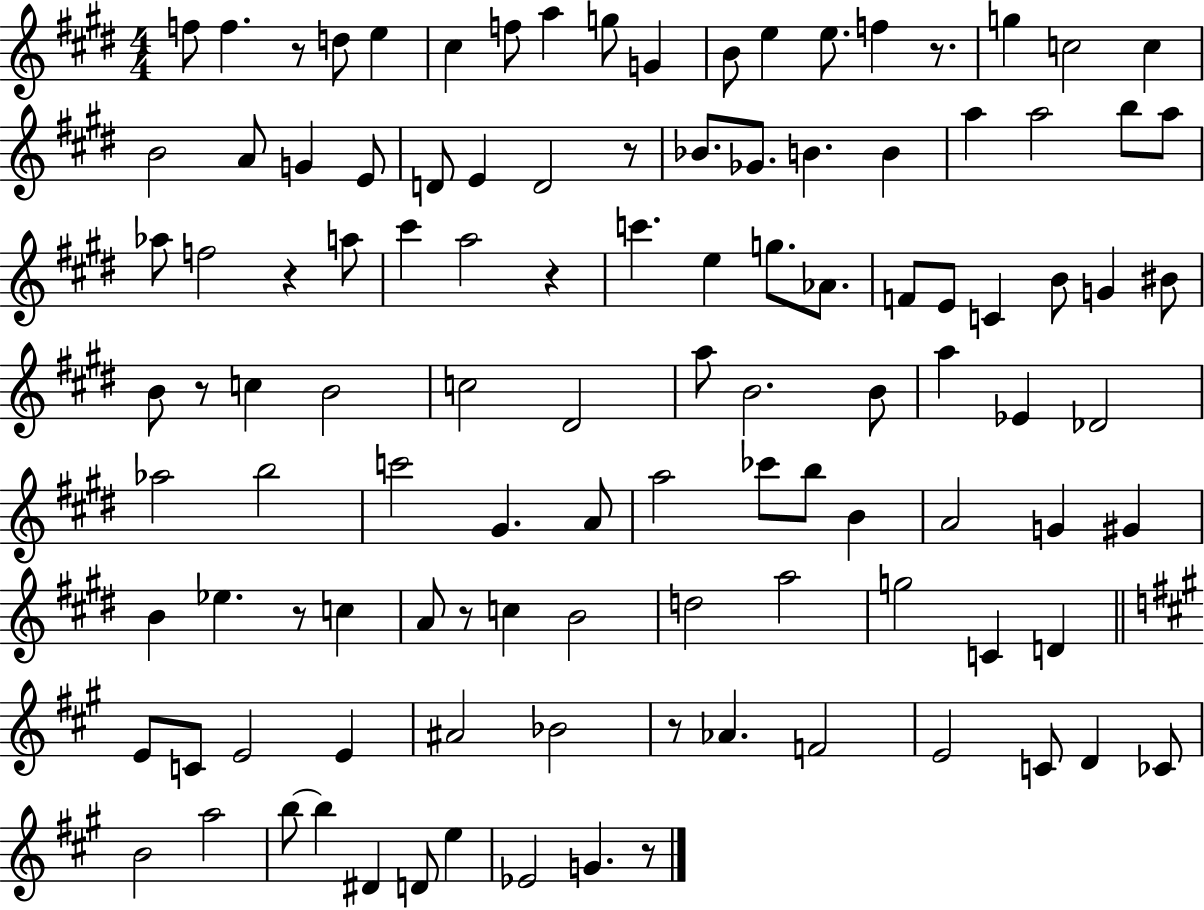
{
  \clef treble
  \numericTimeSignature
  \time 4/4
  \key e \major
  f''8 f''4. r8 d''8 e''4 | cis''4 f''8 a''4 g''8 g'4 | b'8 e''4 e''8. f''4 r8. | g''4 c''2 c''4 | \break b'2 a'8 g'4 e'8 | d'8 e'4 d'2 r8 | bes'8. ges'8. b'4. b'4 | a''4 a''2 b''8 a''8 | \break aes''8 f''2 r4 a''8 | cis'''4 a''2 r4 | c'''4. e''4 g''8. aes'8. | f'8 e'8 c'4 b'8 g'4 bis'8 | \break b'8 r8 c''4 b'2 | c''2 dis'2 | a''8 b'2. b'8 | a''4 ees'4 des'2 | \break aes''2 b''2 | c'''2 gis'4. a'8 | a''2 ces'''8 b''8 b'4 | a'2 g'4 gis'4 | \break b'4 ees''4. r8 c''4 | a'8 r8 c''4 b'2 | d''2 a''2 | g''2 c'4 d'4 | \break \bar "||" \break \key a \major e'8 c'8 e'2 e'4 | ais'2 bes'2 | r8 aes'4. f'2 | e'2 c'8 d'4 ces'8 | \break b'2 a''2 | b''8~ b''4 dis'4 d'8 e''4 | ees'2 g'4. r8 | \bar "|."
}